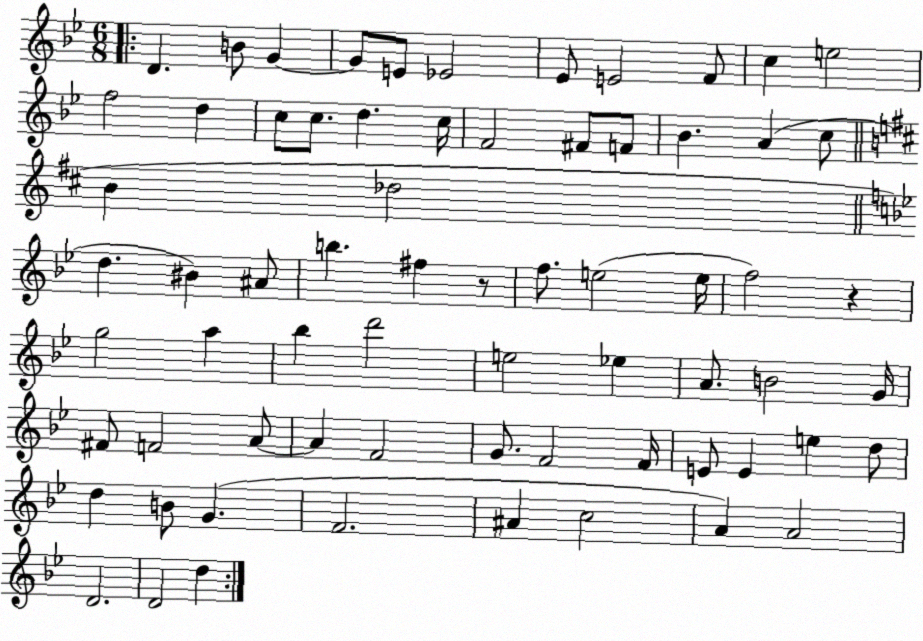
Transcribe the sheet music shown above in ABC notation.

X:1
T:
M:6/8
L:1/8
K:Bb
|: D3 =B G2- | G =E _E4 | E =E4 F | c2 =e4 |
f4 d2 | c c3/2 d3 c/2 | F4 ^F =F | B3 (A2 c ||
K:Bm
B2 _d4 ||
K:Gm
d3 ^B2) ^A | =b3 ^f2 z | f3/2 (=e4 =e/2 | f4) z2 |
g4 a2 | b2 d'4 | =e4 _e2 | A3/2 =B4 G/2 |
^F =F4 A- | A2 F4 | G3/2 F4 F/2 | =E =E2 =e2 d |
d2 =B (G3 | F6 | ^A2 c4 | A2) A4 |
D6 | D4 d2 :|